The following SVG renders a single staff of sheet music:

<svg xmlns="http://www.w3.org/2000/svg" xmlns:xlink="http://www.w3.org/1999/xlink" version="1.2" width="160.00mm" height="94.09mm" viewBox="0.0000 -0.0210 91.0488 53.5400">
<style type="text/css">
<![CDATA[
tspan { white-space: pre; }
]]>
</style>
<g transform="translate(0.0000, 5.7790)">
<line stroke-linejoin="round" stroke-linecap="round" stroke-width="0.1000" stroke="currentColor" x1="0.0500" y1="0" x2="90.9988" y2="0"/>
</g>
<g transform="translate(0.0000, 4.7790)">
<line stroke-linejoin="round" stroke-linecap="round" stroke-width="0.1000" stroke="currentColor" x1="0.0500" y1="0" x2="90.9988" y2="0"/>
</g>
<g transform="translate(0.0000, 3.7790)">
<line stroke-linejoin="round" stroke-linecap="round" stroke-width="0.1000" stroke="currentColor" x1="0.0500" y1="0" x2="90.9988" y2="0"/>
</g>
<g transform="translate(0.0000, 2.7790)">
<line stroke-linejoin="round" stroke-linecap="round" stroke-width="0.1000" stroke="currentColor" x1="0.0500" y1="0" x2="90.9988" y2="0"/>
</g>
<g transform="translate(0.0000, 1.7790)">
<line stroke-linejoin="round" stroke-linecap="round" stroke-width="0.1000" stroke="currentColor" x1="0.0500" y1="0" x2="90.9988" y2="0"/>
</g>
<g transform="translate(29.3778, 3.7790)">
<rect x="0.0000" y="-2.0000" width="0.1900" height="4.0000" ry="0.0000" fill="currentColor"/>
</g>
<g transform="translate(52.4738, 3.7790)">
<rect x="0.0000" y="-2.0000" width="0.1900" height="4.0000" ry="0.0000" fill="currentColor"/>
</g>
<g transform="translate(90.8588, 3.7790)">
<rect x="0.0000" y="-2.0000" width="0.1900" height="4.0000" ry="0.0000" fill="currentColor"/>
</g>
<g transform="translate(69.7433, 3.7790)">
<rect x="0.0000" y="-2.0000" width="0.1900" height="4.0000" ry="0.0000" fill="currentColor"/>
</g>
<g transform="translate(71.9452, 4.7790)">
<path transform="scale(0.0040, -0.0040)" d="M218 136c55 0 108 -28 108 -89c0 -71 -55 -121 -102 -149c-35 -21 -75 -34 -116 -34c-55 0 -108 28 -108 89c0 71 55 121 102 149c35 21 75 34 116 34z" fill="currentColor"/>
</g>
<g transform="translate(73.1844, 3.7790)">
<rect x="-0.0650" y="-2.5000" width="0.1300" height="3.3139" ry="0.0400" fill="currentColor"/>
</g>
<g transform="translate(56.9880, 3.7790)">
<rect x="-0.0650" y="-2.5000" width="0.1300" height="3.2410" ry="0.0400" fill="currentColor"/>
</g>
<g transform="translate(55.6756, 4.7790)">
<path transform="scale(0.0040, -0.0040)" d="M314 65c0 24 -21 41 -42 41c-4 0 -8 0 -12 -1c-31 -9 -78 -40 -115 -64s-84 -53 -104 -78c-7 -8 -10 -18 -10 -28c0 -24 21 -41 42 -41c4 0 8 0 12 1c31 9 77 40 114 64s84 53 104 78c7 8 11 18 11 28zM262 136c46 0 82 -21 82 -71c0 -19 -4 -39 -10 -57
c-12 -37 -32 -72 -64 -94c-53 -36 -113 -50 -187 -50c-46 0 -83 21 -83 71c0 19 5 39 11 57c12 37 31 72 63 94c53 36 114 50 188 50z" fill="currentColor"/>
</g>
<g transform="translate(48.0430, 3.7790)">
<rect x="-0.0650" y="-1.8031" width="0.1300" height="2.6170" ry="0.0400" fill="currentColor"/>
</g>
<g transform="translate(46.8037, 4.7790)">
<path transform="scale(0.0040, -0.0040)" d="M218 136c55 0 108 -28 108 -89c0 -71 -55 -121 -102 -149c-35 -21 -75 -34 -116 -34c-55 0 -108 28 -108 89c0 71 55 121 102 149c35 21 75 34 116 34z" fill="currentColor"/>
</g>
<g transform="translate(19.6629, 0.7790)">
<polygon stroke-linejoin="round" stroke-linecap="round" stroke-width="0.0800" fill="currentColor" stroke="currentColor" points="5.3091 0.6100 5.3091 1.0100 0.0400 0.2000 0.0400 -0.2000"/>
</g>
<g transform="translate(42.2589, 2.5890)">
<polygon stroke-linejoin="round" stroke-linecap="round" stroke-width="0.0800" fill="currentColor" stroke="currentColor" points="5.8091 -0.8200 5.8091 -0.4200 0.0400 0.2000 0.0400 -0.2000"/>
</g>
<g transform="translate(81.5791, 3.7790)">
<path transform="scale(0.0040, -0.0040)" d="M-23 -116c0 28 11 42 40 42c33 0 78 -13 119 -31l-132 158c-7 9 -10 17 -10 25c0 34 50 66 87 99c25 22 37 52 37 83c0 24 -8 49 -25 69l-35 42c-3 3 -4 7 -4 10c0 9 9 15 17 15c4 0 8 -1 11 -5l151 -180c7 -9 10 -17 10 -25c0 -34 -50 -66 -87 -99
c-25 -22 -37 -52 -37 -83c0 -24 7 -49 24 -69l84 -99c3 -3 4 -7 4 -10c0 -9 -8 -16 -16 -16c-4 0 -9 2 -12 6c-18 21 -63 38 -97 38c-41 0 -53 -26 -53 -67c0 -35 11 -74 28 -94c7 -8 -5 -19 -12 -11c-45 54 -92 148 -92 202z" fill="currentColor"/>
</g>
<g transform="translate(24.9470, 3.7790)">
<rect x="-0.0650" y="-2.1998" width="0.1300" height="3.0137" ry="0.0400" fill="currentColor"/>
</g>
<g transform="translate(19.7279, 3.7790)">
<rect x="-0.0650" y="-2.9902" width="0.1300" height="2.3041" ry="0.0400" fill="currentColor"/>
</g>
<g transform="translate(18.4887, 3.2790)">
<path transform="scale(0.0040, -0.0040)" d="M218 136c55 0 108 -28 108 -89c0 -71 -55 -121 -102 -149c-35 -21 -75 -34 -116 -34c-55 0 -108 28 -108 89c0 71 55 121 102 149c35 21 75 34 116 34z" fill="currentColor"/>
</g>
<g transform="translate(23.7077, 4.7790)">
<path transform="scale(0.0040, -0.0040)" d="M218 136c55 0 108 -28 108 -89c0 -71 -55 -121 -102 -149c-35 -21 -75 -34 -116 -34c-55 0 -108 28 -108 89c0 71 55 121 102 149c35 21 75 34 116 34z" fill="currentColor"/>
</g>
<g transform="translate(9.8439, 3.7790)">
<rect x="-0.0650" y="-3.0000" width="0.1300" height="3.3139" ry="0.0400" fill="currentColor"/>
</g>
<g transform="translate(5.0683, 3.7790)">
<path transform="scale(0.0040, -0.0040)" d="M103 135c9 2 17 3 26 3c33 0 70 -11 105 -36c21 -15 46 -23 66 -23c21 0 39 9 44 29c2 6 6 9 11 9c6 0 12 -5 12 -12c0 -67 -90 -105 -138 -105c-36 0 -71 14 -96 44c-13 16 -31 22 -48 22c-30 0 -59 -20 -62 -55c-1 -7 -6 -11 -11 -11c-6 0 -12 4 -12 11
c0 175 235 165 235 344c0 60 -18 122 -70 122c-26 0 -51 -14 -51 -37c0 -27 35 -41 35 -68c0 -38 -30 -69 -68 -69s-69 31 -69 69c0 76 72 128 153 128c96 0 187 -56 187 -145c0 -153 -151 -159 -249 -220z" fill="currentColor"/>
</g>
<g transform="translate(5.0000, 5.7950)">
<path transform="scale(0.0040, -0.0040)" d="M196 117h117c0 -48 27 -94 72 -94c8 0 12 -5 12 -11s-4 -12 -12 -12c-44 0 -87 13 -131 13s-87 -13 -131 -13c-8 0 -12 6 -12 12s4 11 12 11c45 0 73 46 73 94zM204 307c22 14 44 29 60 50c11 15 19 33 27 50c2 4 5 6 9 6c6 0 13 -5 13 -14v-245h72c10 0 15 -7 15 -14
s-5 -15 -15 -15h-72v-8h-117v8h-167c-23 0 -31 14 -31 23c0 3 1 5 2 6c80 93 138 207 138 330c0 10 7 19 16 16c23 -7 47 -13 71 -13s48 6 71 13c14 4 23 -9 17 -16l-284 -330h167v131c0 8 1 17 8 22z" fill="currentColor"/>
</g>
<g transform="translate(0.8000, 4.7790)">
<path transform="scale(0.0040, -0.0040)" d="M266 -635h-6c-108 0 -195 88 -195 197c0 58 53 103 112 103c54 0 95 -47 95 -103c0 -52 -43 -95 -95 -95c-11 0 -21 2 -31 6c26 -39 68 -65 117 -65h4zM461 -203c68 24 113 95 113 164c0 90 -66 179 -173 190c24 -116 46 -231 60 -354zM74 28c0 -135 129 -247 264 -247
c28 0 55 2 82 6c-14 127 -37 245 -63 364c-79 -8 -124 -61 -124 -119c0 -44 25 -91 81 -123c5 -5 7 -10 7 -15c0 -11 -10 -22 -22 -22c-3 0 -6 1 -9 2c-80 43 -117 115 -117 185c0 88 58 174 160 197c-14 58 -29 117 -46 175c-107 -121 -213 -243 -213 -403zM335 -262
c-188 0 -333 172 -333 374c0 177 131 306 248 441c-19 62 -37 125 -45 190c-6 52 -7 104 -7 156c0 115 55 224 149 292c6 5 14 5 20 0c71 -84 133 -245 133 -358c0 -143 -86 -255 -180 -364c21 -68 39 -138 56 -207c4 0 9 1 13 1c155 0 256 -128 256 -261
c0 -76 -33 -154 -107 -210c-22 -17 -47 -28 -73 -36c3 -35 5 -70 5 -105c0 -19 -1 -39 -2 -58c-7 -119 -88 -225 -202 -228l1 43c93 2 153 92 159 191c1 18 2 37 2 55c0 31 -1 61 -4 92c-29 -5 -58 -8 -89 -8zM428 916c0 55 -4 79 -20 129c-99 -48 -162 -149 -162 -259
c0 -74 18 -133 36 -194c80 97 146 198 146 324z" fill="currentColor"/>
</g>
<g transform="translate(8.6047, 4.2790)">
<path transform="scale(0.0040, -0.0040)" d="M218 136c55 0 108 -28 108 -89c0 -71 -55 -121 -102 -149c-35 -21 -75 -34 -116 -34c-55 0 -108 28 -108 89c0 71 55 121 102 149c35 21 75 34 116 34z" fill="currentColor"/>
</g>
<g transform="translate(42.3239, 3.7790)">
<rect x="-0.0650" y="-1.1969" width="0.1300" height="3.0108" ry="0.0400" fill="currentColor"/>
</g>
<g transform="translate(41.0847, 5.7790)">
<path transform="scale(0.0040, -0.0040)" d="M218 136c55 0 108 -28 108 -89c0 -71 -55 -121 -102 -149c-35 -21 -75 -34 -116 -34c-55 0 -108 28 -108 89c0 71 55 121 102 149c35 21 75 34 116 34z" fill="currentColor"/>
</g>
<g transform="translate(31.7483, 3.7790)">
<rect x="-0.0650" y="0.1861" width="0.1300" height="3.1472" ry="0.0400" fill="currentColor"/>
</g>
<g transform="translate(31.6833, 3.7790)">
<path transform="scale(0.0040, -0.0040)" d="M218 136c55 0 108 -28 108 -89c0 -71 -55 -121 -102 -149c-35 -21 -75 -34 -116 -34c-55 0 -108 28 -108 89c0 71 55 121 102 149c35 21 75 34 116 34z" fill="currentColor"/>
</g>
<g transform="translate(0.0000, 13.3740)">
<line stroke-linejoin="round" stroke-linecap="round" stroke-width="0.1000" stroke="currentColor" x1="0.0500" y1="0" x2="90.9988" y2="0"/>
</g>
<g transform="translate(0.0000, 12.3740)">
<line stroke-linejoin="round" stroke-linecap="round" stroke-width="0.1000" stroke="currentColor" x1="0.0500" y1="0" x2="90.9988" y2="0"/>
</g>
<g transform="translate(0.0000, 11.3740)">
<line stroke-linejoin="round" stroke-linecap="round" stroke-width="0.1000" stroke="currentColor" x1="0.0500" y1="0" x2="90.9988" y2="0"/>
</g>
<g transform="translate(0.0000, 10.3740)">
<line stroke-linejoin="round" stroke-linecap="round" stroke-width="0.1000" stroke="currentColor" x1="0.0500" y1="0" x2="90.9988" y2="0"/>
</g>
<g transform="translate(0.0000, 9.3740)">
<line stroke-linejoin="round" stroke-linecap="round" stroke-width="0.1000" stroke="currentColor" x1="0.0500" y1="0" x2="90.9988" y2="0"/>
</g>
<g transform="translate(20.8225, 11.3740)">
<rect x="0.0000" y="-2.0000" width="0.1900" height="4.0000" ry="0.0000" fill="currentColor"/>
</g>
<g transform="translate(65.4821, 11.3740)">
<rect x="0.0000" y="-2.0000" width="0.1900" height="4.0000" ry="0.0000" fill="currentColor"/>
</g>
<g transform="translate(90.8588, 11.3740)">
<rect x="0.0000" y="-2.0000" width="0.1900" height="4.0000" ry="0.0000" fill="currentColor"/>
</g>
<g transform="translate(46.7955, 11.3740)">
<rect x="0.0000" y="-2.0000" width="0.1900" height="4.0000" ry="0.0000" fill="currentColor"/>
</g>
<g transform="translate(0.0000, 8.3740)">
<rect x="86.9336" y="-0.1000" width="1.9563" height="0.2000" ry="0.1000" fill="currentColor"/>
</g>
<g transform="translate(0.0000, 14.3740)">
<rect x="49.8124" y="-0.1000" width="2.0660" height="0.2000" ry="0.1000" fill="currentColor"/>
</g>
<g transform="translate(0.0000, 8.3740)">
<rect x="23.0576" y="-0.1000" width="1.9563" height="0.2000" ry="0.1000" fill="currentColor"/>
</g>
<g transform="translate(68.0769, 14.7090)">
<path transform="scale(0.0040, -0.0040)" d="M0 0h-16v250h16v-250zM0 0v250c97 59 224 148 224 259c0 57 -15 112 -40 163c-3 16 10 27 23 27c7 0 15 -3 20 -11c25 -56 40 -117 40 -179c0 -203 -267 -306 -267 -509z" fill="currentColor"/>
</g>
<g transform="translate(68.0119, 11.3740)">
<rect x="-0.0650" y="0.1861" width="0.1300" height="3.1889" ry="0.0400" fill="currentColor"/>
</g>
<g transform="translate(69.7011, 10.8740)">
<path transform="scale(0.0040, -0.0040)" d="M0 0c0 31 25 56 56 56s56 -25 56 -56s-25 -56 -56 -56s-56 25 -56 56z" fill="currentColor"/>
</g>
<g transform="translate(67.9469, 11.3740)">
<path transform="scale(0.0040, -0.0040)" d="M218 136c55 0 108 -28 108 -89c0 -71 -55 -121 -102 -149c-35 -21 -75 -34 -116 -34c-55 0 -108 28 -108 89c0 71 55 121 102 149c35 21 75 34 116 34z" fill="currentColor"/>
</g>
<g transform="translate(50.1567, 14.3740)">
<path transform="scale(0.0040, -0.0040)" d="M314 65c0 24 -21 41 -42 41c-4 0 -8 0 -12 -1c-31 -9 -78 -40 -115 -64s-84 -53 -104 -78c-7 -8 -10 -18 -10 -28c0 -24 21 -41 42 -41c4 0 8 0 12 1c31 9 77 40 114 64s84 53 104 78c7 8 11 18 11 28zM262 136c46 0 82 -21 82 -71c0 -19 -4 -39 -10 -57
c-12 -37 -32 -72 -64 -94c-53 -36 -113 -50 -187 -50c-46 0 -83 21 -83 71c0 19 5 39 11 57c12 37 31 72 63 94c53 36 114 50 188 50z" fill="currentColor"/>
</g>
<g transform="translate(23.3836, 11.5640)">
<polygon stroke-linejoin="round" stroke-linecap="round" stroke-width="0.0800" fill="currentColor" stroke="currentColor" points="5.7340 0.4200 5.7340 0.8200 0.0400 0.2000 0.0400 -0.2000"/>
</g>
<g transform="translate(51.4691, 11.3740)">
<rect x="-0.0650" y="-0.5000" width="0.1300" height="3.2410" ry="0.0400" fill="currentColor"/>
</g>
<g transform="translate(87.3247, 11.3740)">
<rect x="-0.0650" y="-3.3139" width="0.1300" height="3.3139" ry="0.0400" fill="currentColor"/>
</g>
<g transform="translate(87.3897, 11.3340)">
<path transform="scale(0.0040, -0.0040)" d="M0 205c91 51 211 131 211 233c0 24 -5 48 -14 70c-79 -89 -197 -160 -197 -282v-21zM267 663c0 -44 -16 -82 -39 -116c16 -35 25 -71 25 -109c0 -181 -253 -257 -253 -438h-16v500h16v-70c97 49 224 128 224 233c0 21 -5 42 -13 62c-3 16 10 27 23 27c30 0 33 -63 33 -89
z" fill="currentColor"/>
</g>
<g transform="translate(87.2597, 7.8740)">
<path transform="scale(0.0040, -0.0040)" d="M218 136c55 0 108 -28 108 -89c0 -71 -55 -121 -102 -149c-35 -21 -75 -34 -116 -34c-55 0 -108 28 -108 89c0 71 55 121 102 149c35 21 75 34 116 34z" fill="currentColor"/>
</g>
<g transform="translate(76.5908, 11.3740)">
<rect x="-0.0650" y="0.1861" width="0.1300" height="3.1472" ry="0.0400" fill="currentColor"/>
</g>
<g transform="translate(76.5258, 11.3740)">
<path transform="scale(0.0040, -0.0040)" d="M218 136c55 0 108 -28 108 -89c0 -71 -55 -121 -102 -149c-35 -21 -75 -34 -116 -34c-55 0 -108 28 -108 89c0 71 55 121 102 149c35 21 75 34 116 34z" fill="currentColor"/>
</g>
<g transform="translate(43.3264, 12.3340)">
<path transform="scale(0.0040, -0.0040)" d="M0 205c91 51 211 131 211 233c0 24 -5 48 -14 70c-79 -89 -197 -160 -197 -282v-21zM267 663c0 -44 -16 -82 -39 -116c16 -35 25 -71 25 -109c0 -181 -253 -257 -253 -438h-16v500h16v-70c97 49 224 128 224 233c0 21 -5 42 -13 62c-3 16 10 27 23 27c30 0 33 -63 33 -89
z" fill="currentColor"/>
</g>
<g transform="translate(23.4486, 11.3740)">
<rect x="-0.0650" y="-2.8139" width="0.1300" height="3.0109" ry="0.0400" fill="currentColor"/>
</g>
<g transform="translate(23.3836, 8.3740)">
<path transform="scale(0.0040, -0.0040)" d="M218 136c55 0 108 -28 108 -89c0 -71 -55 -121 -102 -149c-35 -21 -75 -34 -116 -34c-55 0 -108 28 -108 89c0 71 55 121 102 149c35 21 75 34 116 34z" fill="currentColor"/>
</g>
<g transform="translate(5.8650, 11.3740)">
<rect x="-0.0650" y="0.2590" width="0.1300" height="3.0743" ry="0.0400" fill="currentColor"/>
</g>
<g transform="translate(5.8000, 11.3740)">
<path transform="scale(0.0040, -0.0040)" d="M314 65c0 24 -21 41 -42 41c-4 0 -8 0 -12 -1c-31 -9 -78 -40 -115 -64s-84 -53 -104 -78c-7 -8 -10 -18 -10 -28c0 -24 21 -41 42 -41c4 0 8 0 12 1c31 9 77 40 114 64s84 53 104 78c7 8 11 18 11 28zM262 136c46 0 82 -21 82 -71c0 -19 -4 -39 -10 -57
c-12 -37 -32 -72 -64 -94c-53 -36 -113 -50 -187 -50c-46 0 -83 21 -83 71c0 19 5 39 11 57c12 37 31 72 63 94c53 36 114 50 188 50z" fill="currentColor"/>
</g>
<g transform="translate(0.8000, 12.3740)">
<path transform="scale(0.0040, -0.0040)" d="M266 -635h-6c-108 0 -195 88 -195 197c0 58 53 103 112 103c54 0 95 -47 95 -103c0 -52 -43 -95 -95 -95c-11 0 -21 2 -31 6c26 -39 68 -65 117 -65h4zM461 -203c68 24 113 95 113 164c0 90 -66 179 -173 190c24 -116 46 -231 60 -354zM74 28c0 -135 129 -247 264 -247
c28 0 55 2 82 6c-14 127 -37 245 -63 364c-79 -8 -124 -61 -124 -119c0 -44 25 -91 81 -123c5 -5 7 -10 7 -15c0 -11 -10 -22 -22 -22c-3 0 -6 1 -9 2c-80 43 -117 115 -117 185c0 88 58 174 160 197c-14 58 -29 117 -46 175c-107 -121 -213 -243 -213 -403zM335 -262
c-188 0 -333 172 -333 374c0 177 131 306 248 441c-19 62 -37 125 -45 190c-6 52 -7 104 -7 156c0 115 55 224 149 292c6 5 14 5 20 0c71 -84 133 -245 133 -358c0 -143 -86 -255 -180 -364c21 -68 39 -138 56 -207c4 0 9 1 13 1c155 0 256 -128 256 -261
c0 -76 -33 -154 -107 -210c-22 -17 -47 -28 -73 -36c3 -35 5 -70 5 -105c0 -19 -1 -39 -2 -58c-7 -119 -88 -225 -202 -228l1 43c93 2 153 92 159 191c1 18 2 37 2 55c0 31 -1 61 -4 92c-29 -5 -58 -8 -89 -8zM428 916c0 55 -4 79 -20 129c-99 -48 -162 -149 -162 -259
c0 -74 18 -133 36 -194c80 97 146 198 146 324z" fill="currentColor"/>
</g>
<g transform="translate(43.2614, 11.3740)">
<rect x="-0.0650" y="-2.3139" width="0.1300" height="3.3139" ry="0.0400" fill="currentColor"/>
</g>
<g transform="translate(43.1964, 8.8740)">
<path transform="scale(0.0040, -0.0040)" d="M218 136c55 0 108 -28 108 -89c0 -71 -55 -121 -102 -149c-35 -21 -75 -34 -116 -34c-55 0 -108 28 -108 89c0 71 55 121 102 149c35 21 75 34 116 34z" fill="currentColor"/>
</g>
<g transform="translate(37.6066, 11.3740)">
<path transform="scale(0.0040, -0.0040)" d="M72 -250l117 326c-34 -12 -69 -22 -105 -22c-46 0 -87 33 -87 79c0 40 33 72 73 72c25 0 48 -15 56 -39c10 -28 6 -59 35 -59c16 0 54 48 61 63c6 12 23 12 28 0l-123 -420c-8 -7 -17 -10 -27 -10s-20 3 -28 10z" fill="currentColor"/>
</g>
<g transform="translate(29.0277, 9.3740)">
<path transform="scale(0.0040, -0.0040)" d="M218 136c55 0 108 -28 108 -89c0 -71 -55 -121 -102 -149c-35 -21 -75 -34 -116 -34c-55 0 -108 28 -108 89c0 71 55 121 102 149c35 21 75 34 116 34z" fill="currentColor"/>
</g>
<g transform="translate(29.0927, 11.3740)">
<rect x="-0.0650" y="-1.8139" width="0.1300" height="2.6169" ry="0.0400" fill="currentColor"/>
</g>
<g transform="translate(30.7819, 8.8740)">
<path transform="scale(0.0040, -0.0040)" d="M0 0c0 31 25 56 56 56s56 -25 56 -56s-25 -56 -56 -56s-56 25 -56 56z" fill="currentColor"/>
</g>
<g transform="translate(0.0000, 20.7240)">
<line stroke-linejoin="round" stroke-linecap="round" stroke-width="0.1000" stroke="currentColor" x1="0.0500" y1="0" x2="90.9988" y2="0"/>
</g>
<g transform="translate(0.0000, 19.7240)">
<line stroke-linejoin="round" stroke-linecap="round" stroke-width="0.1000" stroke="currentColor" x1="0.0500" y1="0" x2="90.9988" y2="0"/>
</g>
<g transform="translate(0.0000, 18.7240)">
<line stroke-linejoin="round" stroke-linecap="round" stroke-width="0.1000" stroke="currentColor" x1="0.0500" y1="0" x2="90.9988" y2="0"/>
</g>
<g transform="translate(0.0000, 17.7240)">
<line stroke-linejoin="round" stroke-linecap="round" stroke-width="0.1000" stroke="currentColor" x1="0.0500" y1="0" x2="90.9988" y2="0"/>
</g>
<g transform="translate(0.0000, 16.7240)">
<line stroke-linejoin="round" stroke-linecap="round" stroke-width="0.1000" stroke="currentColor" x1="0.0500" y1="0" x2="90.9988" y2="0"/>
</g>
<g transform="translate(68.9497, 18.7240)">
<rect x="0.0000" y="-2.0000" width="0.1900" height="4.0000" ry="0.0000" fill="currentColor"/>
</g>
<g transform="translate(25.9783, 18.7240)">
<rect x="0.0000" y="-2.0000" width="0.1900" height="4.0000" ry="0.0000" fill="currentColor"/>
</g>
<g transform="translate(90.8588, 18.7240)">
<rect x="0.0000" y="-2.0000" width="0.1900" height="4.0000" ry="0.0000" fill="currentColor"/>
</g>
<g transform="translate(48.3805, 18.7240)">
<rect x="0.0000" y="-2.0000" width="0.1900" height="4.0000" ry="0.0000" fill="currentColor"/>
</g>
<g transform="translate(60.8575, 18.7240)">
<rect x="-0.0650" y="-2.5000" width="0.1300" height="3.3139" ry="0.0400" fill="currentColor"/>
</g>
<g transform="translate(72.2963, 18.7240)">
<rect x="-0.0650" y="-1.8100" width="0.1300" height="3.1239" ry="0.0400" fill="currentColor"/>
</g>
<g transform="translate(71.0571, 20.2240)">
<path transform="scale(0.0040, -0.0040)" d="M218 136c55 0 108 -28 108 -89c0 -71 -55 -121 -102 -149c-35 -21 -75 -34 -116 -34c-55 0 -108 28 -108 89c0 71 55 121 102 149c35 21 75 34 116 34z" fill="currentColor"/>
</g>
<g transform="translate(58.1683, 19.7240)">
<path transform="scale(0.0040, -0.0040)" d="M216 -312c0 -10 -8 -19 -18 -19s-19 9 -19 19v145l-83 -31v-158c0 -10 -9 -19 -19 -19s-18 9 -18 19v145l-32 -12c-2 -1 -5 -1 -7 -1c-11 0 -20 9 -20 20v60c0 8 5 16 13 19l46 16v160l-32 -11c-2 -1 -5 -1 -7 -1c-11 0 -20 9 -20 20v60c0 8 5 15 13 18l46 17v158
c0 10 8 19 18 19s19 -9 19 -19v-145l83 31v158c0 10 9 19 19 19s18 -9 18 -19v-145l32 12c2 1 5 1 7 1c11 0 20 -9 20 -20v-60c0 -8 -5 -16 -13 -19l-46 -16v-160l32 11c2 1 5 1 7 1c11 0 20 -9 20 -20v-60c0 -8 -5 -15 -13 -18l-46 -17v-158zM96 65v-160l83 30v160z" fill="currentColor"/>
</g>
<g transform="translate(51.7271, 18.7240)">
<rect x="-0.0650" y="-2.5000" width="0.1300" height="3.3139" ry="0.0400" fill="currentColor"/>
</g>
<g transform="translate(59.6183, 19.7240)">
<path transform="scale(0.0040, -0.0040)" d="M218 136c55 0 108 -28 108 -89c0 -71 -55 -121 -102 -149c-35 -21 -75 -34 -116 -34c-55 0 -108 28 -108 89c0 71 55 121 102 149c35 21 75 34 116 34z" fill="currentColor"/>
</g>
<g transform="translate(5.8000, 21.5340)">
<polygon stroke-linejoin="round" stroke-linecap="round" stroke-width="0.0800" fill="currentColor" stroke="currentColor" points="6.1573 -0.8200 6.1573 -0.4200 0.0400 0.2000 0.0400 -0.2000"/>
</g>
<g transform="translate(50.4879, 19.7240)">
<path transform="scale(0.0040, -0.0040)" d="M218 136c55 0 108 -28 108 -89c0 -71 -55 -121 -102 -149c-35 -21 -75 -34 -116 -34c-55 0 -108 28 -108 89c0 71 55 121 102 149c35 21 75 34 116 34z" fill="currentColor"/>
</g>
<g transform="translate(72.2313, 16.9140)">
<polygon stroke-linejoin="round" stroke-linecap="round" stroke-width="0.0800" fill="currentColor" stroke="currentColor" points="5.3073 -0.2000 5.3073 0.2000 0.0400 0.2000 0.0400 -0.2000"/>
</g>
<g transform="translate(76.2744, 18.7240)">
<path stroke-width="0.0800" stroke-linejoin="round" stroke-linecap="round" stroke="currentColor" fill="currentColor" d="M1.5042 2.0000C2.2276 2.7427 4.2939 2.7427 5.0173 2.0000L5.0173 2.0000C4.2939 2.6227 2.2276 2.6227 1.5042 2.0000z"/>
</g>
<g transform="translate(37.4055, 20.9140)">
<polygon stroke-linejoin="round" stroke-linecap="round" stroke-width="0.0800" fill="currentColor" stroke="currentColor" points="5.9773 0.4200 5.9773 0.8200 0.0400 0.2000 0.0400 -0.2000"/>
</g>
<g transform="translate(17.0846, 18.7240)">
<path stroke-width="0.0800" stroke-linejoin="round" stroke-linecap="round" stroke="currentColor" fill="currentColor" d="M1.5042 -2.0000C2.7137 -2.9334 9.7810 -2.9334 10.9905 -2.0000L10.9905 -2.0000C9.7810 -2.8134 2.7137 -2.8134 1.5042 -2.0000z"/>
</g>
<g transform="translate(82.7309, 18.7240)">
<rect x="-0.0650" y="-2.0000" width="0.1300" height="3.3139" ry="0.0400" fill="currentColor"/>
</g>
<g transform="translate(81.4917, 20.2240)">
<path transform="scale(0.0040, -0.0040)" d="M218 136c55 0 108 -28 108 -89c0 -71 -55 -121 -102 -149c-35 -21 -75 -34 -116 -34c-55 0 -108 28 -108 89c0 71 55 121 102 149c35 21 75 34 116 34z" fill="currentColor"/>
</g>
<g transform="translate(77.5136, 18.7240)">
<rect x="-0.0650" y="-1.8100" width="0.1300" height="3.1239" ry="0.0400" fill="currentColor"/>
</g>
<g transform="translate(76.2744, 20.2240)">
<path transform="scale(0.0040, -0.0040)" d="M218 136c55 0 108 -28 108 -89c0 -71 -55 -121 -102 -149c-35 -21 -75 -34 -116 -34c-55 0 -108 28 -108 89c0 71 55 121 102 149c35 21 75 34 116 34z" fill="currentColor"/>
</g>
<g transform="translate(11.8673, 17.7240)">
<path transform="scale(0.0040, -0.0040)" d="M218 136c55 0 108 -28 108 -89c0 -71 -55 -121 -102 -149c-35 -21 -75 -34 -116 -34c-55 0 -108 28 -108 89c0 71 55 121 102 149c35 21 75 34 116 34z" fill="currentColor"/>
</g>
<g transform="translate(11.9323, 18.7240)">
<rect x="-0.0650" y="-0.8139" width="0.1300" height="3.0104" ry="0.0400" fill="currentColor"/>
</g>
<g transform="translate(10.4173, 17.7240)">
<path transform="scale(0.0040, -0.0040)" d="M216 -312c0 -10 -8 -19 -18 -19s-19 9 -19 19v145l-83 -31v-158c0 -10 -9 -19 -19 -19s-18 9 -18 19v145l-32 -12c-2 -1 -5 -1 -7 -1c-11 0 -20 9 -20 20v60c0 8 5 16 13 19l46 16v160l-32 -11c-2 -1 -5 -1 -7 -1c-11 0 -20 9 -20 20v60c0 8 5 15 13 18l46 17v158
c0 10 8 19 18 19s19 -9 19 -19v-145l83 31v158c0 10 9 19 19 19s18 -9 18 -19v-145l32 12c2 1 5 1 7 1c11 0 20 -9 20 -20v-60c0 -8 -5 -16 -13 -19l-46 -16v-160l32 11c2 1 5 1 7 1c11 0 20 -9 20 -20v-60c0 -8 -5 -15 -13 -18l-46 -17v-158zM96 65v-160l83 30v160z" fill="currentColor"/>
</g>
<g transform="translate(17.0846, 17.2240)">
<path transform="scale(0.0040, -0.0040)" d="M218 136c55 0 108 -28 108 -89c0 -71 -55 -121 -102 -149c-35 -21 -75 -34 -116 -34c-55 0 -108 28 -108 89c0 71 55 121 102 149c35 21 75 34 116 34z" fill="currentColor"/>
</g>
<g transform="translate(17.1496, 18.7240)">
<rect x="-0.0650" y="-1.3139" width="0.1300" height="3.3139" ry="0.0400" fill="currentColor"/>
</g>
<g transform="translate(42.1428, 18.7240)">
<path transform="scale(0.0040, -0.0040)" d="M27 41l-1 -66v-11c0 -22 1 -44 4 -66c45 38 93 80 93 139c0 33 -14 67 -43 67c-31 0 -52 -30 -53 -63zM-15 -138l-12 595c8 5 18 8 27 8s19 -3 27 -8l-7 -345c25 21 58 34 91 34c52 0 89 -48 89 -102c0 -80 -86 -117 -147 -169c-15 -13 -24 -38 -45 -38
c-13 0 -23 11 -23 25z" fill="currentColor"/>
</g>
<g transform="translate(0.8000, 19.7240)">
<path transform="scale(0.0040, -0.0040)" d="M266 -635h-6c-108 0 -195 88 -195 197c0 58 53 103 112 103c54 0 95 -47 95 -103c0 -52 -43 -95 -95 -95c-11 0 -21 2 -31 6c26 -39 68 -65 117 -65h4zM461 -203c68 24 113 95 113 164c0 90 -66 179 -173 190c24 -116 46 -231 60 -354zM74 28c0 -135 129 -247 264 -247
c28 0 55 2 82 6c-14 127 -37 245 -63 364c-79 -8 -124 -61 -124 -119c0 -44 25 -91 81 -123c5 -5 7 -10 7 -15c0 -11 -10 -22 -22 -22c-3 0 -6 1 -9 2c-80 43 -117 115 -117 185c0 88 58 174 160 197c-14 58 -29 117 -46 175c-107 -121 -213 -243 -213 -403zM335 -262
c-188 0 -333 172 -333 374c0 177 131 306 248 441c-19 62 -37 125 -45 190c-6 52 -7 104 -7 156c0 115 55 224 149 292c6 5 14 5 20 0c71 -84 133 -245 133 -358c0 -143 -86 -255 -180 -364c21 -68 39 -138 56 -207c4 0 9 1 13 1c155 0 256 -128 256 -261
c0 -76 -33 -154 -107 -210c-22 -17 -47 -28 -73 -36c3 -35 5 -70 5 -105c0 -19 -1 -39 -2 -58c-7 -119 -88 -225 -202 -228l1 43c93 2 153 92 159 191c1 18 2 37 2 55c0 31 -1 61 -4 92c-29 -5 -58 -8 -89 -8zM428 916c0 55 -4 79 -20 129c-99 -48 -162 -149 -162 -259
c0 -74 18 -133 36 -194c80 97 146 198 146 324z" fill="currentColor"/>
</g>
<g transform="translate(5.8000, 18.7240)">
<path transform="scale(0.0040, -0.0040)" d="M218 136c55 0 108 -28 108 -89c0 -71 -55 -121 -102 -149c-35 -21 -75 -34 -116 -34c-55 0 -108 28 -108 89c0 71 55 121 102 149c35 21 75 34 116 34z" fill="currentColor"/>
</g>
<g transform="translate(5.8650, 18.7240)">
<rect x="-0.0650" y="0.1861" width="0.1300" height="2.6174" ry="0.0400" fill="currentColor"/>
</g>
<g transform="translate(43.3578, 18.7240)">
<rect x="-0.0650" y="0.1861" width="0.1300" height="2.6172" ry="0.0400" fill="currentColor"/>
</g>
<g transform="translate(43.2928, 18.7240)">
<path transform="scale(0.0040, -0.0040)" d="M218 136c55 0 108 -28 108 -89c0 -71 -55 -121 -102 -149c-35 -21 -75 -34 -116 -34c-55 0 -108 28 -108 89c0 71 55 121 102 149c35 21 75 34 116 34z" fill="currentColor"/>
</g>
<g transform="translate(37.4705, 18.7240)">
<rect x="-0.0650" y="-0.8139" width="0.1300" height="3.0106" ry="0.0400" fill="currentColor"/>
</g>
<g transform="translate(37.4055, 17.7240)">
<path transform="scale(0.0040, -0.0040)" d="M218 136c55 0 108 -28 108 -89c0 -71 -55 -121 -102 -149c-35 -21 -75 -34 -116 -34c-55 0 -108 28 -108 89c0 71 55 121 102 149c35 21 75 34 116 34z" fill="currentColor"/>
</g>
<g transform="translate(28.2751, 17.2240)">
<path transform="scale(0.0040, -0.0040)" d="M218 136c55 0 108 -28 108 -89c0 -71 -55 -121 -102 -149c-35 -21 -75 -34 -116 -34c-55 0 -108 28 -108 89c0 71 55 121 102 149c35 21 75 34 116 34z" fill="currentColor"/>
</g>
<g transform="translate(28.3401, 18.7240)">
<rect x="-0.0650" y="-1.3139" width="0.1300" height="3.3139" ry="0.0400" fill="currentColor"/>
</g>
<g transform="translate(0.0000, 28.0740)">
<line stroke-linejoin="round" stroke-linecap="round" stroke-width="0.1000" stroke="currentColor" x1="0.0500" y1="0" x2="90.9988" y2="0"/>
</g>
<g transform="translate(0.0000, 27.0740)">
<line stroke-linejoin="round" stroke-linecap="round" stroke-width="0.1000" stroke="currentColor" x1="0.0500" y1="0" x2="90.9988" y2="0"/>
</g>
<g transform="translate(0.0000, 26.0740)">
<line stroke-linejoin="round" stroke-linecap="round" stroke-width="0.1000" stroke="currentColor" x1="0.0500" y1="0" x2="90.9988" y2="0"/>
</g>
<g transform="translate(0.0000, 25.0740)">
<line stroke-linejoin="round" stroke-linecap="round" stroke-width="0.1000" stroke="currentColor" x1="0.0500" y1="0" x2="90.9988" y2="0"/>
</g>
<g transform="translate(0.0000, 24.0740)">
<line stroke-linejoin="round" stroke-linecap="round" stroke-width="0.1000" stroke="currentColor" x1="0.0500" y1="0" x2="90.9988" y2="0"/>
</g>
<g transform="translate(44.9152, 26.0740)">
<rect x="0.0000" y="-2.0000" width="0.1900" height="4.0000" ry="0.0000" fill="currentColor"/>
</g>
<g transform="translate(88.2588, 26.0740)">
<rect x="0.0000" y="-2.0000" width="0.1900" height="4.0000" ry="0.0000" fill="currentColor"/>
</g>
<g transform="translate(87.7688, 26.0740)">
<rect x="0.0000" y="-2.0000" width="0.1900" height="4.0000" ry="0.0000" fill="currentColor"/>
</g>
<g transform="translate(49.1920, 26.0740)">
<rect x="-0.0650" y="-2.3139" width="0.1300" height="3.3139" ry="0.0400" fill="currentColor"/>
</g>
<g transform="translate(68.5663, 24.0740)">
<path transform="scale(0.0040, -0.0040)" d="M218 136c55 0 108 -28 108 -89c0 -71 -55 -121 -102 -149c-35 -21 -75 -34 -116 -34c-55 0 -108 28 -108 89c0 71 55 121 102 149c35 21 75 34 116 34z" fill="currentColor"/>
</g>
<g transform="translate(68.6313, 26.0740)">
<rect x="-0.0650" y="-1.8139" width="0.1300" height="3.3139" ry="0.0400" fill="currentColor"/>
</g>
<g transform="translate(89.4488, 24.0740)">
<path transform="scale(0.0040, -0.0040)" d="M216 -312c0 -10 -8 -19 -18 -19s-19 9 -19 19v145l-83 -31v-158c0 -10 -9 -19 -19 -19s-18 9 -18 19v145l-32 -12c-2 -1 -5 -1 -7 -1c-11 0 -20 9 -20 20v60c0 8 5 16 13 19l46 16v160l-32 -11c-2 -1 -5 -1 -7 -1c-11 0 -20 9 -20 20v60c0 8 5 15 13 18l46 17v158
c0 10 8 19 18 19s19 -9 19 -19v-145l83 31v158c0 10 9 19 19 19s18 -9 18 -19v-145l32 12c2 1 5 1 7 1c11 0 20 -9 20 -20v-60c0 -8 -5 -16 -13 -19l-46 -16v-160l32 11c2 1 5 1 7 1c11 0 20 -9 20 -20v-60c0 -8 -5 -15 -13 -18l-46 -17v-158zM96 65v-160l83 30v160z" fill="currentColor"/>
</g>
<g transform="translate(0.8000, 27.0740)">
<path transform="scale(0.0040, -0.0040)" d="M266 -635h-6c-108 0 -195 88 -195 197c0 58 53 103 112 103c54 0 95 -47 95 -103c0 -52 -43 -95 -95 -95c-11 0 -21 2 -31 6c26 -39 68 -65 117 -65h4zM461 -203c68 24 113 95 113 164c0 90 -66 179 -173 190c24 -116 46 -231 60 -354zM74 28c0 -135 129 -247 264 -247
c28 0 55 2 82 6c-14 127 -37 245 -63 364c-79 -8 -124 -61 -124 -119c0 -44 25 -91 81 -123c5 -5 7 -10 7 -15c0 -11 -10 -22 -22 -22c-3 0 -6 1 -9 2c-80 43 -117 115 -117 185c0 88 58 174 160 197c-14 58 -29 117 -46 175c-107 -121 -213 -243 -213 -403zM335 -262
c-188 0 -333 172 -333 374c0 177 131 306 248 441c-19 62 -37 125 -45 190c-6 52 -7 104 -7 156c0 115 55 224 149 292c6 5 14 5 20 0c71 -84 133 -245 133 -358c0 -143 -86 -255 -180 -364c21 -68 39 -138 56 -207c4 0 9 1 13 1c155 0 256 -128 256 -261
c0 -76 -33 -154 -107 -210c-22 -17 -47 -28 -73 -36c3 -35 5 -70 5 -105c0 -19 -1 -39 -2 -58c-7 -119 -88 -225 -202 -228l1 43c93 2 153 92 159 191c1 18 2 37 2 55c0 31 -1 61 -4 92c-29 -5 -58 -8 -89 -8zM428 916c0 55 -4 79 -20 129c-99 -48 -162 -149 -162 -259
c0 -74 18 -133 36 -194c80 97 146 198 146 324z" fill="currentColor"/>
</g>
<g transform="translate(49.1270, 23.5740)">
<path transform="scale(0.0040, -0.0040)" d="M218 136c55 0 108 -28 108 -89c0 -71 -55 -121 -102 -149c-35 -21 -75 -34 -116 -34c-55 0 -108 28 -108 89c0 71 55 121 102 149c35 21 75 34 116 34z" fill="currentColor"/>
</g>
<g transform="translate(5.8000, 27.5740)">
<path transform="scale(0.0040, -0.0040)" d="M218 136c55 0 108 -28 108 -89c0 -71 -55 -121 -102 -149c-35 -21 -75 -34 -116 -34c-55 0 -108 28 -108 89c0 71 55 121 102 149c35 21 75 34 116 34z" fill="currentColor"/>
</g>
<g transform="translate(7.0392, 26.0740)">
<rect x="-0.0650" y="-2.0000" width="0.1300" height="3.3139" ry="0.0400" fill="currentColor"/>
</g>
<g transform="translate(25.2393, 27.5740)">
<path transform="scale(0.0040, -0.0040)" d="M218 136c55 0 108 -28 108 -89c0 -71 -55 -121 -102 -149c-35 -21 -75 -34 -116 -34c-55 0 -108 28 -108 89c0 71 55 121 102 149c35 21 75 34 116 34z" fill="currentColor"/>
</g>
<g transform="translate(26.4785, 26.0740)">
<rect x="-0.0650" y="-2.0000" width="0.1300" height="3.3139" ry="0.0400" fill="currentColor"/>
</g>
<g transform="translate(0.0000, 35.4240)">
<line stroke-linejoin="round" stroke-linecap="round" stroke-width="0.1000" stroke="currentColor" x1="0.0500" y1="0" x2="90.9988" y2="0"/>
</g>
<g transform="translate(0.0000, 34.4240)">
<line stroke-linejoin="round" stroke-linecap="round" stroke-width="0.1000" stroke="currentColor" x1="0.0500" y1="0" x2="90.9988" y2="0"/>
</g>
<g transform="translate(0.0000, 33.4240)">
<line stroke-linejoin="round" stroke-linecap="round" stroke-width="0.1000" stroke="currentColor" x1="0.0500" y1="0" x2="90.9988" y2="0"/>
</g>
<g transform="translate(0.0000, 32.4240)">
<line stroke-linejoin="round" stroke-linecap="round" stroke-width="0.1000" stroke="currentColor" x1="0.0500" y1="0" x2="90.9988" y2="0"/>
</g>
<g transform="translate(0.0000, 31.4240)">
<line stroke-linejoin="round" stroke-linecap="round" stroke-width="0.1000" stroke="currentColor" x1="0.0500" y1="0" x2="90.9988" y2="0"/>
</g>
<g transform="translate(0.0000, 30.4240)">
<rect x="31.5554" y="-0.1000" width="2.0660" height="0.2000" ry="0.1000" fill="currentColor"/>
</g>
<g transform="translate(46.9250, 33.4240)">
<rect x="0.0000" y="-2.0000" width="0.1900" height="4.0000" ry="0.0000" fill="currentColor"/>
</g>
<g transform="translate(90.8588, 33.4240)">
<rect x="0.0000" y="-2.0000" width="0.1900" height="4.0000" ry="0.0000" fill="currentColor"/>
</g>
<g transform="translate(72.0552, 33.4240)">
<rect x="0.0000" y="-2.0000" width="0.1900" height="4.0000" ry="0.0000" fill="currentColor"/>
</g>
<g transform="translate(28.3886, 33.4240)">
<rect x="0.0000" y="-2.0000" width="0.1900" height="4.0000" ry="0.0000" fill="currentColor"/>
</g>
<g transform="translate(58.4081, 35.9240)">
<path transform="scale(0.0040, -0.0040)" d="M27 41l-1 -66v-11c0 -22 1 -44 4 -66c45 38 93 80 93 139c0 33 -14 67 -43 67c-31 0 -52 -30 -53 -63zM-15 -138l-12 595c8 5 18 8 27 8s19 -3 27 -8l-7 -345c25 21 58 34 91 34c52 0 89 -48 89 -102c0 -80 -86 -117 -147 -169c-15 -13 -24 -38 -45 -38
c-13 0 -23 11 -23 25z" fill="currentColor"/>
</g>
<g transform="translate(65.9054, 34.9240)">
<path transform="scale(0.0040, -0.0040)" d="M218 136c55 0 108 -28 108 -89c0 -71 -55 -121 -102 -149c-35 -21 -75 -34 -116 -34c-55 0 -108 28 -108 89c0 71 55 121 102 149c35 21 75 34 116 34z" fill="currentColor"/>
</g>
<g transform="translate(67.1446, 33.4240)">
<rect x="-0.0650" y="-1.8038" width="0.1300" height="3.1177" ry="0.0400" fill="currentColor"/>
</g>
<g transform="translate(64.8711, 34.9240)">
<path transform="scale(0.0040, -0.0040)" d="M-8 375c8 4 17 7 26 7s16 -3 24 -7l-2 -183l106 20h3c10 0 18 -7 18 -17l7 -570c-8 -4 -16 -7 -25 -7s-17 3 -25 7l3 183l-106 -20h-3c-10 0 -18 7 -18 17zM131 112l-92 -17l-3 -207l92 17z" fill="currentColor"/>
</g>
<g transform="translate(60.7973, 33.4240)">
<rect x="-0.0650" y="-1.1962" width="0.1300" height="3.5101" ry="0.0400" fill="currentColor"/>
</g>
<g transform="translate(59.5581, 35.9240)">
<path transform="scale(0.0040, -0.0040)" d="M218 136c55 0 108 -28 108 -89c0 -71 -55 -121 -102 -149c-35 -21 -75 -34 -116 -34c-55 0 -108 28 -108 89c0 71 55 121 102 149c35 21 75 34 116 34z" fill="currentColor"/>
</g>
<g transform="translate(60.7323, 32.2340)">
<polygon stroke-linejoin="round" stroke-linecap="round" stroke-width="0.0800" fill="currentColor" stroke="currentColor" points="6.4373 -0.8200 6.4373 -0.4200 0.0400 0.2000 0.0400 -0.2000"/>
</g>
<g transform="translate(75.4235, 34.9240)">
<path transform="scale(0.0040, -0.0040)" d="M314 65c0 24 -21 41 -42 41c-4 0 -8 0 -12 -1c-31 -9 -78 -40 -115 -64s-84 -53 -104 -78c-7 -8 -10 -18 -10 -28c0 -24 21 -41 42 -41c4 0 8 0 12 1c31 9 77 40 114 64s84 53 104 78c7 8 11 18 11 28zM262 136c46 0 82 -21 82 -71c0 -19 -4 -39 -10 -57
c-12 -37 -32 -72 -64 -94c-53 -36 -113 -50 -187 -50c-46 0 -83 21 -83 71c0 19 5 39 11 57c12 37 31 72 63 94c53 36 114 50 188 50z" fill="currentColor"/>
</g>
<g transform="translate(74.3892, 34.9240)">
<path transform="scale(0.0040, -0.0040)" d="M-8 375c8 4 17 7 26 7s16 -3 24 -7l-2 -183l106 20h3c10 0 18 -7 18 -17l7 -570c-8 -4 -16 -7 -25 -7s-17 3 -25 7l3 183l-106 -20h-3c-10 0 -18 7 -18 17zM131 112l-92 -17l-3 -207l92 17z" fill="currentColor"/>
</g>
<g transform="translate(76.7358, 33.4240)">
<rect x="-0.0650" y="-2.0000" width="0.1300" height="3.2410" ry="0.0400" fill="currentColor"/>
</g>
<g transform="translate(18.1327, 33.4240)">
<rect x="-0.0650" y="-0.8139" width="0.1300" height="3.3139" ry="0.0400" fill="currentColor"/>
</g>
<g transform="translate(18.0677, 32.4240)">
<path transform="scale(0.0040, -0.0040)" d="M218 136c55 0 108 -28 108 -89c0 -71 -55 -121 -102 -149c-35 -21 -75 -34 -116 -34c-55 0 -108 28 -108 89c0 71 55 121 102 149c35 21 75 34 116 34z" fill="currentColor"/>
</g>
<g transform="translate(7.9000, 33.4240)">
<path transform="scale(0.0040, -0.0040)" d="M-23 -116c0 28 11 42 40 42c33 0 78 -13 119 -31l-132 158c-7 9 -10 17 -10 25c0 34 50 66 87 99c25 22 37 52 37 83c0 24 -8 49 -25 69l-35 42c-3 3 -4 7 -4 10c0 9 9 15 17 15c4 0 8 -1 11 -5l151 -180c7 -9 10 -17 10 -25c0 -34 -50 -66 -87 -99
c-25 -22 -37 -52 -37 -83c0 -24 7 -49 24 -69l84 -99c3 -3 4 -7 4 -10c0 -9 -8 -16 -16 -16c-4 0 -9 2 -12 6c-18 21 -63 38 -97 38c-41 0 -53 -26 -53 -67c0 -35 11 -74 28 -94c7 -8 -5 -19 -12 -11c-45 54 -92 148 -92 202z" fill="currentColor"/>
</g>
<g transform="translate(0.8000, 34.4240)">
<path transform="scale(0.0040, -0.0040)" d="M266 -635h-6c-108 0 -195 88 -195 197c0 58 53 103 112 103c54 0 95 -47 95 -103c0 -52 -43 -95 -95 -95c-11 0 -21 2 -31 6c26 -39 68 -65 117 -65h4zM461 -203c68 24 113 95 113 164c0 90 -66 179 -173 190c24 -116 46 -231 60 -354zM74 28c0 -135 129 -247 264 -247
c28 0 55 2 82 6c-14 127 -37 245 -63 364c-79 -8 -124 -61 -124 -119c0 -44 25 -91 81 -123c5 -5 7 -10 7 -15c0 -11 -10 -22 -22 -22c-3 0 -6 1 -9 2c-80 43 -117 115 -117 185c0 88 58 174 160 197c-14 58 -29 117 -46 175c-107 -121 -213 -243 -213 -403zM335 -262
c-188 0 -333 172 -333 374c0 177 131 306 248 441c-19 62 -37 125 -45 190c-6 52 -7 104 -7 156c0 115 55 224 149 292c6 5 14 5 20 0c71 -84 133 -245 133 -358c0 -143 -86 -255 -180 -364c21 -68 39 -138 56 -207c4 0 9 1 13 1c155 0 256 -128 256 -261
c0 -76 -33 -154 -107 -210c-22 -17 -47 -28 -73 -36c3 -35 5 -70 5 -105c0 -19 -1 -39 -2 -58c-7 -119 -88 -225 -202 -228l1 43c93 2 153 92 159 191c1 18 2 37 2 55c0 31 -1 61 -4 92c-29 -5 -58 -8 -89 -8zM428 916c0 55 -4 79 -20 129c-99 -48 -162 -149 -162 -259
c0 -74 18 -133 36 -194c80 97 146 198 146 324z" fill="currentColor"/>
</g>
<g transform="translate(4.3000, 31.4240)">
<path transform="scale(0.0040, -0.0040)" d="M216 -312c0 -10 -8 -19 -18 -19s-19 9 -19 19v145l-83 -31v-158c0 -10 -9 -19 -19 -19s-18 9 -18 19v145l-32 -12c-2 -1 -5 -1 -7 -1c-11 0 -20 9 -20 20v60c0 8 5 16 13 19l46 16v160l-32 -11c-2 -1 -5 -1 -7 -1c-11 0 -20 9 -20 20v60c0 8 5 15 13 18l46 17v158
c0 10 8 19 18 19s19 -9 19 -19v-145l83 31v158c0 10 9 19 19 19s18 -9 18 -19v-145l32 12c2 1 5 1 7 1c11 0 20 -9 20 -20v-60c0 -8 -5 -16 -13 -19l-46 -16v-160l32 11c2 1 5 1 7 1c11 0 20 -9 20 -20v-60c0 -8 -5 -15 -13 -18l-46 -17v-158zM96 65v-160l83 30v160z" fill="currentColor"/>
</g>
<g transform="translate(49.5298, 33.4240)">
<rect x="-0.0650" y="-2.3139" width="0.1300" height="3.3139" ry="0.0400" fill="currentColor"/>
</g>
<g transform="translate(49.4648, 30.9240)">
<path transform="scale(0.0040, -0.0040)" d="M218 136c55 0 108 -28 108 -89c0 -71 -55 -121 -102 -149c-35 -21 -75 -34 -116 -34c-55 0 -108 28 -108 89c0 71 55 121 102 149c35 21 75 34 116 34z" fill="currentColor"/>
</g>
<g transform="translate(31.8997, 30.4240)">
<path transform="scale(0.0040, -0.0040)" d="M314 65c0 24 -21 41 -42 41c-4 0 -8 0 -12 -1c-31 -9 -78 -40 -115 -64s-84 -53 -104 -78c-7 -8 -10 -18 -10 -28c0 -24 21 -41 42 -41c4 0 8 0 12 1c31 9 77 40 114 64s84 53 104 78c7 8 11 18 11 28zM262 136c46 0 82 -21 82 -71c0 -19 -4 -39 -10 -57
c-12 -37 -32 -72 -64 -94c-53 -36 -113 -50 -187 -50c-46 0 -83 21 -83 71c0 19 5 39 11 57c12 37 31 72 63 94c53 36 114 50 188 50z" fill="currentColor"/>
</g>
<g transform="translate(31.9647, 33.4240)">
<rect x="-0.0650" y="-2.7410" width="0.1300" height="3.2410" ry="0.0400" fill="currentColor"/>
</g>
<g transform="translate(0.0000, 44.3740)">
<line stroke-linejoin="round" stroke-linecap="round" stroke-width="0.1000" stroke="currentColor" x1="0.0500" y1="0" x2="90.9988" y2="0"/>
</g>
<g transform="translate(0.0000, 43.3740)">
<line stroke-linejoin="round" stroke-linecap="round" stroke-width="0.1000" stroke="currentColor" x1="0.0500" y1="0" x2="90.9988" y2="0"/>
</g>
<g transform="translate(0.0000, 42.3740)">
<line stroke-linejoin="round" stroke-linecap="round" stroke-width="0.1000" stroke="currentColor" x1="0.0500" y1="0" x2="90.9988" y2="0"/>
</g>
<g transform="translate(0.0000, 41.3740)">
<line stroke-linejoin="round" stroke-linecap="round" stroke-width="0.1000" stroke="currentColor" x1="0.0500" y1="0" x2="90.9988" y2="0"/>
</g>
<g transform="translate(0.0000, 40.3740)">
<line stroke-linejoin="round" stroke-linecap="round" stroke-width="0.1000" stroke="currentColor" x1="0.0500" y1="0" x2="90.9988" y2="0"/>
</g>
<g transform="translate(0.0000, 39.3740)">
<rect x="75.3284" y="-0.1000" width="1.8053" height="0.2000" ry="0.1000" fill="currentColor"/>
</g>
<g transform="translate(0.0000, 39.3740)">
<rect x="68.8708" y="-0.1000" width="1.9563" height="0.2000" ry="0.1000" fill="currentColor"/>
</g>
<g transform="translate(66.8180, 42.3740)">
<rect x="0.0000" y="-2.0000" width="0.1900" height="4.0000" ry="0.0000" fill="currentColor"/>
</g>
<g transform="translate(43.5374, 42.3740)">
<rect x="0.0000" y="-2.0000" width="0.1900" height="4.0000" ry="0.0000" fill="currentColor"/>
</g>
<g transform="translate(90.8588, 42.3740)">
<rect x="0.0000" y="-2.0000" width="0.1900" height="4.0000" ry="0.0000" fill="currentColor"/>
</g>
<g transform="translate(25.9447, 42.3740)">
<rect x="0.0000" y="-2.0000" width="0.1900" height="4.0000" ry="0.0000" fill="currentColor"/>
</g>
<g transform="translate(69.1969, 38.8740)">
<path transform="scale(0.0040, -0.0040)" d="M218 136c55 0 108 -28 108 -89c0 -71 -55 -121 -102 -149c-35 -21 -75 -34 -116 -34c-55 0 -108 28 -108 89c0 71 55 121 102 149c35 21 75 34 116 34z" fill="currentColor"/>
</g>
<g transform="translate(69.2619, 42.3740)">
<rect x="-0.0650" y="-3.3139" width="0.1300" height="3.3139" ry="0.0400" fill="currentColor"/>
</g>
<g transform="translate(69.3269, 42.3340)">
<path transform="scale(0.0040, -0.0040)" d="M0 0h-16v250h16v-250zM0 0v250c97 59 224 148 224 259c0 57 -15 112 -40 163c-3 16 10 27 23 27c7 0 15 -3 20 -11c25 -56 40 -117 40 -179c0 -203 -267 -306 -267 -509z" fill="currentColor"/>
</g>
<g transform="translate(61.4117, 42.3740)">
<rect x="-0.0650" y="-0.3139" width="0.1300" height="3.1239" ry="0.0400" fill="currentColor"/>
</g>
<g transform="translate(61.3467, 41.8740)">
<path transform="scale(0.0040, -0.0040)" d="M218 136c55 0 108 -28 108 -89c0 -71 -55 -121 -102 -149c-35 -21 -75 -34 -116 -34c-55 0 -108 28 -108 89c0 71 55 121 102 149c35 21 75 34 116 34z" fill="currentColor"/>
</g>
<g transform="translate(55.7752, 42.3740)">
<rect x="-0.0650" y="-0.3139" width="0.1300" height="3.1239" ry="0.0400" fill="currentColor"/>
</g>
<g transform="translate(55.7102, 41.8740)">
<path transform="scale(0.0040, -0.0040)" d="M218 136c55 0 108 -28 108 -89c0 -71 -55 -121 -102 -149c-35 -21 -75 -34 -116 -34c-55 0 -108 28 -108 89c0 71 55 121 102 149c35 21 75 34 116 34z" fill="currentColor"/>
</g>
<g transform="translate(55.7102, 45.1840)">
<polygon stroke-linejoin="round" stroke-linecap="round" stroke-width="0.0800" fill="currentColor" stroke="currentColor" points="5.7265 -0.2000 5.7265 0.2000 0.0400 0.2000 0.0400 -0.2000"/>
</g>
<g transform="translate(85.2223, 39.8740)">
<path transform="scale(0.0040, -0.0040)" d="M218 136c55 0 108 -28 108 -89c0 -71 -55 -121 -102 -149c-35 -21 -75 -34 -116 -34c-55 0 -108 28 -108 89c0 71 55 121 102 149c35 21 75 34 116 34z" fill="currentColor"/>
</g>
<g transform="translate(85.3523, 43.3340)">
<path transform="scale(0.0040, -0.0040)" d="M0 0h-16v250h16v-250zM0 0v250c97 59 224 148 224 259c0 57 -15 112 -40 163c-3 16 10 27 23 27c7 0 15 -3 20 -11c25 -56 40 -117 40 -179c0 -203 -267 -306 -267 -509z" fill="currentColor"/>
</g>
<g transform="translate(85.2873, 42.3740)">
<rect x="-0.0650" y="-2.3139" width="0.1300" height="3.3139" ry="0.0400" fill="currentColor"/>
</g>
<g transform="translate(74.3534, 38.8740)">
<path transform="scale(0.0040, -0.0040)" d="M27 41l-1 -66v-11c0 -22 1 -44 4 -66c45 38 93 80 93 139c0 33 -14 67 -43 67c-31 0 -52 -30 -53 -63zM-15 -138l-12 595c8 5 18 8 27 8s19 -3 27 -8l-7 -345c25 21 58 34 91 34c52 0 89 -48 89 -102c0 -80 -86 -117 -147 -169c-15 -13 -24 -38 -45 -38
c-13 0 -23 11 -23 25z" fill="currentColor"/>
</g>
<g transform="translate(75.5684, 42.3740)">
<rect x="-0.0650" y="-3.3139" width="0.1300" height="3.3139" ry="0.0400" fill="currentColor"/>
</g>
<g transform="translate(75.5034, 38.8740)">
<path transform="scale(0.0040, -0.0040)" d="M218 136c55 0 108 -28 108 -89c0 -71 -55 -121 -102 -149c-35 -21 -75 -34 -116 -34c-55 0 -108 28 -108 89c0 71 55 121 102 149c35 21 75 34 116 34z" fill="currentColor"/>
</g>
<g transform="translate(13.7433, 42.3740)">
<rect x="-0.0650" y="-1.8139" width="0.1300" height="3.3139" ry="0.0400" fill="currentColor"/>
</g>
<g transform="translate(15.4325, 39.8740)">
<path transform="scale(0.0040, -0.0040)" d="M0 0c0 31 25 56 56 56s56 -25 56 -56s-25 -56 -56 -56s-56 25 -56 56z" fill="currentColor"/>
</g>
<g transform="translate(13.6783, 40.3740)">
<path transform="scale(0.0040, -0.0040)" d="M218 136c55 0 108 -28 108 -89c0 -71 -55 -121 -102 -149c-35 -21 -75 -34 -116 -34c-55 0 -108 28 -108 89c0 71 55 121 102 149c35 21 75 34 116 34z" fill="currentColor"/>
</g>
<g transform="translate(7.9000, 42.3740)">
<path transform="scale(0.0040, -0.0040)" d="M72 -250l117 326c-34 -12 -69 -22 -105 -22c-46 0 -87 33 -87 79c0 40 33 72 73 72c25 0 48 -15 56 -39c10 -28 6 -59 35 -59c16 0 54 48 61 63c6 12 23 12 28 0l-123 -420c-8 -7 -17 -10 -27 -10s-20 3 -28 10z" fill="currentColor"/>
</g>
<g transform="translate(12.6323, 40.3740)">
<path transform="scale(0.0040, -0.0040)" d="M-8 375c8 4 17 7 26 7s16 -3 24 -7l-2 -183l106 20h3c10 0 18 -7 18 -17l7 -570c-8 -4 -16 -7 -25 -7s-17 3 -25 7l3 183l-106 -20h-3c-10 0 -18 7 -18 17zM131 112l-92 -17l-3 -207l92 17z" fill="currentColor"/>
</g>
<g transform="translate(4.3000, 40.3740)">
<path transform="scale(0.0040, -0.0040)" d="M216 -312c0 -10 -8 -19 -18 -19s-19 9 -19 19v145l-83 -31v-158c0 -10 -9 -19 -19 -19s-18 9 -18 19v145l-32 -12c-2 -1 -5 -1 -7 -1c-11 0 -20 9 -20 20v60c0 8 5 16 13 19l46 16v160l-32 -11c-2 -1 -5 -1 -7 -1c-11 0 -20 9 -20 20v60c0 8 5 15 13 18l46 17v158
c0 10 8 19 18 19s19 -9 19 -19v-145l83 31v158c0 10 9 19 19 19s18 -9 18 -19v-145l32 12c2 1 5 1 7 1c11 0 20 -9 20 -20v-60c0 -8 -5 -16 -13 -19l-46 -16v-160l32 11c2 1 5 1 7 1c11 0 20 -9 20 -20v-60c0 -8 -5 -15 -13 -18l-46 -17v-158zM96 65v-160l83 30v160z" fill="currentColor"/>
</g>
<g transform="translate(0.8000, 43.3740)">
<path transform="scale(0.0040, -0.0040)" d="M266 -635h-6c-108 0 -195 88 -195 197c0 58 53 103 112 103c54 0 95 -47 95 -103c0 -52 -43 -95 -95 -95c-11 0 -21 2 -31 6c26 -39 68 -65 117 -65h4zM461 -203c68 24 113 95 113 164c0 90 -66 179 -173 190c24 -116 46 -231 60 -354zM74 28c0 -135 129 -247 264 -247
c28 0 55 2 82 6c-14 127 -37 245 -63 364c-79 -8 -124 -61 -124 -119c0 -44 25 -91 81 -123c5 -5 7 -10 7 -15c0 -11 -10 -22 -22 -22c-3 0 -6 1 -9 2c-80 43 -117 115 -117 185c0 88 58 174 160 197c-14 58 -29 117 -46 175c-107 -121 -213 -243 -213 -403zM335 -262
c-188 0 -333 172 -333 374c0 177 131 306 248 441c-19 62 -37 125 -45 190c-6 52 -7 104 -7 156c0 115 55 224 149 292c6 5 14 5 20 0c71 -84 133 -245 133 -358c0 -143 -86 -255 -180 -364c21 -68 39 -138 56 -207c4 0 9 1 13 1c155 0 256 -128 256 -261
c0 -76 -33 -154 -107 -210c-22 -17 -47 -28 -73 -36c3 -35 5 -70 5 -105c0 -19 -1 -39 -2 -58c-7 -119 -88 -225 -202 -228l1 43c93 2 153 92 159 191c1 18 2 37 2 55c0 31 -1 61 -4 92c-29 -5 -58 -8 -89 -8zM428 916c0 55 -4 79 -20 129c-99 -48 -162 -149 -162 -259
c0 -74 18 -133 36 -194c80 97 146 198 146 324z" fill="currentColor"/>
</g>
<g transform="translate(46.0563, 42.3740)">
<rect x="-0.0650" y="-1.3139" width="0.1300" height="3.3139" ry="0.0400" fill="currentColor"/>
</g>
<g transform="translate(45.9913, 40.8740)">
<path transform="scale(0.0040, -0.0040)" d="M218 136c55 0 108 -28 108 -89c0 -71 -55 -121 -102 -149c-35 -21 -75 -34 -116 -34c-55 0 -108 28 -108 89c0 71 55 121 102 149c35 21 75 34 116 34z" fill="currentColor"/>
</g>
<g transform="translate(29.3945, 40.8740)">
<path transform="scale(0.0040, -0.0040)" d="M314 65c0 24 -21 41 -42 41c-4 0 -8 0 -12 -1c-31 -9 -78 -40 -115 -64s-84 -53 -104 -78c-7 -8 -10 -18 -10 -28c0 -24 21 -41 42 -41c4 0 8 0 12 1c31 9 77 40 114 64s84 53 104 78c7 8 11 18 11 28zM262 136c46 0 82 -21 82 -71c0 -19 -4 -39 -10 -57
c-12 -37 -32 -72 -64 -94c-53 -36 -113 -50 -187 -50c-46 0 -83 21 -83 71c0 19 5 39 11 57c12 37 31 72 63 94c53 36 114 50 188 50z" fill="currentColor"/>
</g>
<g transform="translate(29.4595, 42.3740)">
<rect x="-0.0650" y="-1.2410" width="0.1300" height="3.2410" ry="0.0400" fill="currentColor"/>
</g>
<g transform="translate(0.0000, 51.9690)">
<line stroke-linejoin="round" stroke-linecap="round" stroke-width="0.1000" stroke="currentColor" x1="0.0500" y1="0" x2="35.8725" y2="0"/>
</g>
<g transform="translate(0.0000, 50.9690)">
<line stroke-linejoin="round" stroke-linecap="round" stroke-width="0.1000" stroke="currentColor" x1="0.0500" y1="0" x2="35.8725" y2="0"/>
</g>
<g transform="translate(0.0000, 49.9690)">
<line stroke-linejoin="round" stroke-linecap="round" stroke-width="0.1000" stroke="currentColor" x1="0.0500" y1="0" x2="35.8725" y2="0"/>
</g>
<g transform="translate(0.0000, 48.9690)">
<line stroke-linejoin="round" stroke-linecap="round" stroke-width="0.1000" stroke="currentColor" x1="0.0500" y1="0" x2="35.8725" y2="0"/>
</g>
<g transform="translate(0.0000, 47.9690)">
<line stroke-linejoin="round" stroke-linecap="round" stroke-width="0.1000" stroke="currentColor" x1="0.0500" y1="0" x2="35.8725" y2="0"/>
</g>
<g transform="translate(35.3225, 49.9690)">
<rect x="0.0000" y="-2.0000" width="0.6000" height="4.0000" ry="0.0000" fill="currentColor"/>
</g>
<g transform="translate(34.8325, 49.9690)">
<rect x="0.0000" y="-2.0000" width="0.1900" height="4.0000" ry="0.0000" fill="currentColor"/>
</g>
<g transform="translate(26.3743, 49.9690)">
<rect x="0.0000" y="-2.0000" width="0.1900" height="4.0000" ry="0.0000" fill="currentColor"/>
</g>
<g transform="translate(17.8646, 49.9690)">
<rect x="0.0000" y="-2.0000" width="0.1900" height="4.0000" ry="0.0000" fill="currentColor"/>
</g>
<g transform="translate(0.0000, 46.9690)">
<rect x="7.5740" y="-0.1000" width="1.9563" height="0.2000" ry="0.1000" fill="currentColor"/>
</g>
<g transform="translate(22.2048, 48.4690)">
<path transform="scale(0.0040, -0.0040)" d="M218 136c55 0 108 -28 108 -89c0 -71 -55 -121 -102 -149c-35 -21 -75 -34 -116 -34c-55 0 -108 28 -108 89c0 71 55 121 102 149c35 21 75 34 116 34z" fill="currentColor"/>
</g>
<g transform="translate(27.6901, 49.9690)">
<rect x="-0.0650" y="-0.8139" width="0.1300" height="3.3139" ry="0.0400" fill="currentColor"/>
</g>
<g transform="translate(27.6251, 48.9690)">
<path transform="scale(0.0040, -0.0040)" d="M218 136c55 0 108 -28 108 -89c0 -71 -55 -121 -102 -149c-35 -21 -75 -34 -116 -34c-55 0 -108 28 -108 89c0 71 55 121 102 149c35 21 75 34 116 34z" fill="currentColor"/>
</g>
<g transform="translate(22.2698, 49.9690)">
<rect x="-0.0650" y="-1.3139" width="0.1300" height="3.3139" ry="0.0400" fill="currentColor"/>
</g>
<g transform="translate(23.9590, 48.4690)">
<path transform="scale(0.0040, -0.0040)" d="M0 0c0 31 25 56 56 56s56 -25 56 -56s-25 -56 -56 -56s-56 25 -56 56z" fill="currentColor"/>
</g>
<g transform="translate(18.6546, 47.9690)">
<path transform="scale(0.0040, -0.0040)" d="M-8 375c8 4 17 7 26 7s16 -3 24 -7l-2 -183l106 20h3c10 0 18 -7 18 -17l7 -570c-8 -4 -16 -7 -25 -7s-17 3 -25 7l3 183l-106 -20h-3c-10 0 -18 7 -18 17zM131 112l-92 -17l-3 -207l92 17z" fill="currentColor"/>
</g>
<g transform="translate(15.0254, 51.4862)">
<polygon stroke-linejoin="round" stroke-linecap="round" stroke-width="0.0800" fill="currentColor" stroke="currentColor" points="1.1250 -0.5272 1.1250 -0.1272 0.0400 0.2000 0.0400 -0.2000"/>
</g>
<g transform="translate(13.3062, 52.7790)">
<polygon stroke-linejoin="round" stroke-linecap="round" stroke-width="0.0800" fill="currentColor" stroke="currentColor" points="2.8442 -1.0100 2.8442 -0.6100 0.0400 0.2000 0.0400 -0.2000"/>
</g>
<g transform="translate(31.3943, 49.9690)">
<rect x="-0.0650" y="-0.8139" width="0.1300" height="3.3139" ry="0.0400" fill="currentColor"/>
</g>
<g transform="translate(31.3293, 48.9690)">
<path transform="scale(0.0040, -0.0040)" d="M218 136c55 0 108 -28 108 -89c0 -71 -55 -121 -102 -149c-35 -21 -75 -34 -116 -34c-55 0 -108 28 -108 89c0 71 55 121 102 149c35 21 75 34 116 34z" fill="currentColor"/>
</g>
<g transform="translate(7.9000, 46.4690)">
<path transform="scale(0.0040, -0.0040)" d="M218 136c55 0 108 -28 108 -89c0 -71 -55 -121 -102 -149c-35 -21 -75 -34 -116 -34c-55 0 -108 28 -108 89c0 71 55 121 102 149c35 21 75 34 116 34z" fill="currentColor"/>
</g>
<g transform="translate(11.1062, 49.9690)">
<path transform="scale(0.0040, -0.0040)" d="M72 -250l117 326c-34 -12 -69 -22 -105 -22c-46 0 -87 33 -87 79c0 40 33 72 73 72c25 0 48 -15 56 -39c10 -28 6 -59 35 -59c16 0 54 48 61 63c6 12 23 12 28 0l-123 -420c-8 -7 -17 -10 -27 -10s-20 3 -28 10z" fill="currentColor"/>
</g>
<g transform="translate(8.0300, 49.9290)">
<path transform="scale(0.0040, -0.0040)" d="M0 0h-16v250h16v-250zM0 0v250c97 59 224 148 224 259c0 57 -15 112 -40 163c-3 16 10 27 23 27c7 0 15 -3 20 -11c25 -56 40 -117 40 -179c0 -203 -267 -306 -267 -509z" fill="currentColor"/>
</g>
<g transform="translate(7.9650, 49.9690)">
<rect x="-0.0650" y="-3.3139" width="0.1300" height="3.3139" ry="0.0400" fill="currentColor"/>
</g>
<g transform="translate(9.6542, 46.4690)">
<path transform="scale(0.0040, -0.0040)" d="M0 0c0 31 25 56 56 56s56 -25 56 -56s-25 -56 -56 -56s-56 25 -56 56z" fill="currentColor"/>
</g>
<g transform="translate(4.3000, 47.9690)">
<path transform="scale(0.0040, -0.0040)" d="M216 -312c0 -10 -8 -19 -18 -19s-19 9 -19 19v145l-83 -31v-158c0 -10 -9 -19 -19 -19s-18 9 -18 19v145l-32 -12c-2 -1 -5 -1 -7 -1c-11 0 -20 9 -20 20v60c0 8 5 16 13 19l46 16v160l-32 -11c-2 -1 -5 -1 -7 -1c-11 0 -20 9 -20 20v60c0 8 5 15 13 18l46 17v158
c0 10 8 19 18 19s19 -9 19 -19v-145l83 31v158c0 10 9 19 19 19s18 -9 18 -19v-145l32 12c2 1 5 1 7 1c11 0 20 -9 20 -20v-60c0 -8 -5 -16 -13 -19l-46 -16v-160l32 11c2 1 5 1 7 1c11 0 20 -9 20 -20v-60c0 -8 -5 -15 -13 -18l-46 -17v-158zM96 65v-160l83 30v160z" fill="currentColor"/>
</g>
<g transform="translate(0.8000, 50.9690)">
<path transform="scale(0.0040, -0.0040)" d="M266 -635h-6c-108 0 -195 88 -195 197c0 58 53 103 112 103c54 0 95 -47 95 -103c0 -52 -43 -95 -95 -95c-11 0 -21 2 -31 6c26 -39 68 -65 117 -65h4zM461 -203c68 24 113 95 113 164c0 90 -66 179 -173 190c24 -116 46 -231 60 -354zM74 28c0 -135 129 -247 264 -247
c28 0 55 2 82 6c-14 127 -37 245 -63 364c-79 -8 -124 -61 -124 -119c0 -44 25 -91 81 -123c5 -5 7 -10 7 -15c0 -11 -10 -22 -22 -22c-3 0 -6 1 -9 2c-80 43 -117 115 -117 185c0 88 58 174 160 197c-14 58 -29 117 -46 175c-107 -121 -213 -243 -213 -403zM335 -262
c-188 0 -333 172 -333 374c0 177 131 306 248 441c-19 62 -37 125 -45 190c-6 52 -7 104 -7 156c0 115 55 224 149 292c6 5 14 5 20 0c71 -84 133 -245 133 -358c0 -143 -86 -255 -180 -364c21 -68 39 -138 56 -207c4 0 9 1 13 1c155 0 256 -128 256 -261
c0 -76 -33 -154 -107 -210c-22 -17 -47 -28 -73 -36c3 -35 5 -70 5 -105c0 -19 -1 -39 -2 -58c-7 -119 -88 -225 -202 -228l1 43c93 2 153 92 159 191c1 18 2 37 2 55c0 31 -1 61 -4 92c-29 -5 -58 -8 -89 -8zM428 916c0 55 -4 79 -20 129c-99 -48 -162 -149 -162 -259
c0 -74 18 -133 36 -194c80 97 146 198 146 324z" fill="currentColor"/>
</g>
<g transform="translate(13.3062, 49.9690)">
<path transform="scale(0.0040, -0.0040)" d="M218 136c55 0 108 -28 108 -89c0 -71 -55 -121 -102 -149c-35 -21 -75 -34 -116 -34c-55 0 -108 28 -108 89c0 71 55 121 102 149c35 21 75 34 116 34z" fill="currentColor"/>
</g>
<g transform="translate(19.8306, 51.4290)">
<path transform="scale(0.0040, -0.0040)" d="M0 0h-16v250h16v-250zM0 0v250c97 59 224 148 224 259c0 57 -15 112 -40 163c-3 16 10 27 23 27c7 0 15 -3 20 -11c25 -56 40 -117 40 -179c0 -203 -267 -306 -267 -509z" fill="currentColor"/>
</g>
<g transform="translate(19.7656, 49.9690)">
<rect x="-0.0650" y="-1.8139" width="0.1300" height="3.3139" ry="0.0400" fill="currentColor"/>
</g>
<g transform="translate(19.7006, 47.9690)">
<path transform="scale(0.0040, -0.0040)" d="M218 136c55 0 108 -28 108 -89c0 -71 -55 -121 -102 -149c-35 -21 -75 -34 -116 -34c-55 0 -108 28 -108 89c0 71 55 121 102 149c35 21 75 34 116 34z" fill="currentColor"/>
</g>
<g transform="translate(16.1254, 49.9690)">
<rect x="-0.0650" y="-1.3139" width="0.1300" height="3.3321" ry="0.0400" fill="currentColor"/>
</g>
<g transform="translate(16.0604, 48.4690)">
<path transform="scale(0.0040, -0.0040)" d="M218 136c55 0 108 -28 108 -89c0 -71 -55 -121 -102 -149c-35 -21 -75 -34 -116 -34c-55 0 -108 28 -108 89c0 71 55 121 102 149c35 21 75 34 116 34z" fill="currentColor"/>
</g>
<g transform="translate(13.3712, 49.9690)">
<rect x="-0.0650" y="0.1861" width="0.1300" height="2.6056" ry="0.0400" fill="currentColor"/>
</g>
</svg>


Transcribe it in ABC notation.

X:1
T:
M:2/4
L:1/8
K:C
A2 c G | B2 E G | G4 | G2 z2 |
B4 | a f3/2 z g/2 | C4 | B3/2 B2 b/2 |
B ^d e2- | e2 d _B | G2 ^G2 | F F- F2 |
F2 F2 | g2 f2 ||
K:G
z2 d2 | a4 | g2 _D =F | =F4 |
z =f3 | e4 | e2 c c | b _b2 g |
b3/2 z B e/2 | =f e3 | d2 d2 |]